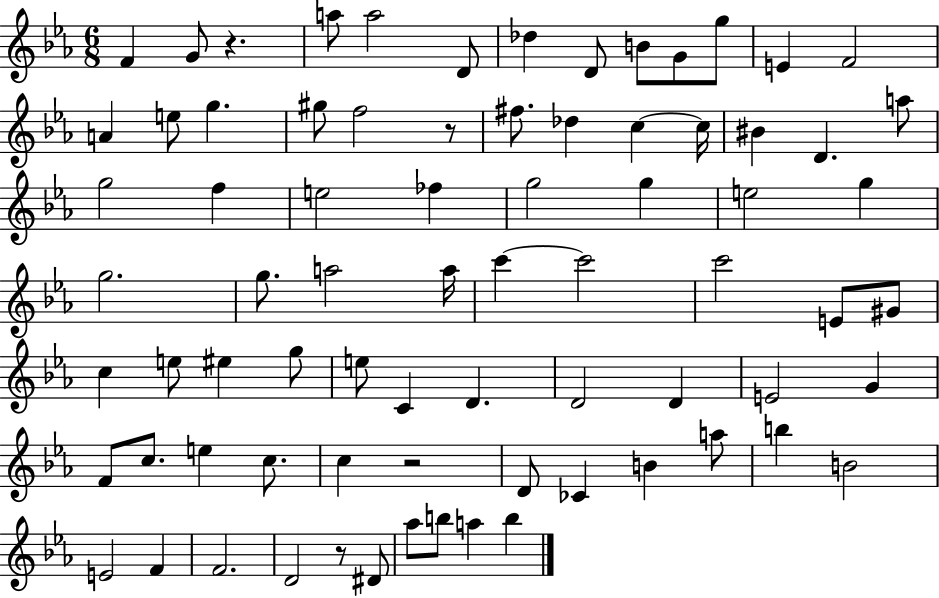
{
  \clef treble
  \numericTimeSignature
  \time 6/8
  \key ees \major
  f'4 g'8 r4. | a''8 a''2 d'8 | des''4 d'8 b'8 g'8 g''8 | e'4 f'2 | \break a'4 e''8 g''4. | gis''8 f''2 r8 | fis''8. des''4 c''4~ c''16 | bis'4 d'4. a''8 | \break g''2 f''4 | e''2 fes''4 | g''2 g''4 | e''2 g''4 | \break g''2. | g''8. a''2 a''16 | c'''4~ c'''2 | c'''2 e'8 gis'8 | \break c''4 e''8 eis''4 g''8 | e''8 c'4 d'4. | d'2 d'4 | e'2 g'4 | \break f'8 c''8. e''4 c''8. | c''4 r2 | d'8 ces'4 b'4 a''8 | b''4 b'2 | \break e'2 f'4 | f'2. | d'2 r8 dis'8 | aes''8 b''8 a''4 b''4 | \break \bar "|."
}